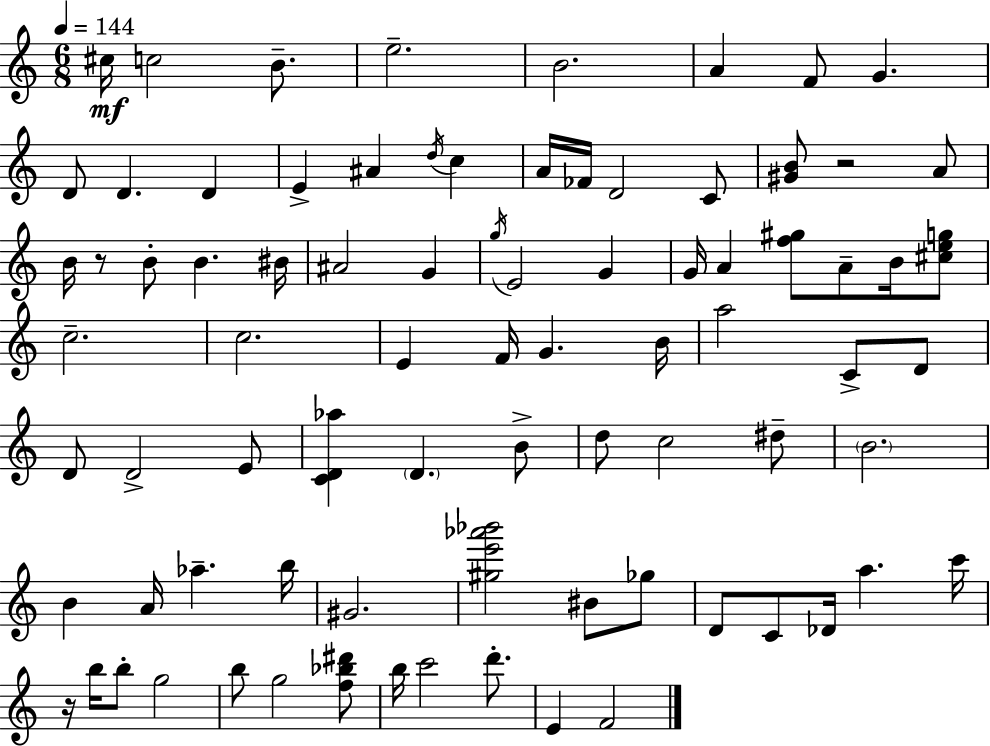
{
  \clef treble
  \numericTimeSignature
  \time 6/8
  \key a \minor
  \tempo 4 = 144
  cis''16\mf c''2 b'8.-- | e''2.-- | b'2. | a'4 f'8 g'4. | \break d'8 d'4. d'4 | e'4-> ais'4 \acciaccatura { d''16 } c''4 | a'16 fes'16 d'2 c'8 | <gis' b'>8 r2 a'8 | \break b'16 r8 b'8-. b'4. bis'16 | ais'2 g'4 | \acciaccatura { g''16 } e'2 g'4 | g'16 a'4 <f'' gis''>8 a'8-- b'16 <cis'' e'' g''>8 | \break c''2.-- | c''2. | e'4 f'16 g'4. b'16 | a''2 c'8-> d'8 | \break d'8 d'2-> e'8 | <c' d' aes''>4 \parenthesize d'4. b'8-> | d''8 c''2 dis''8-- | \parenthesize b'2. | \break b'4 a'16 aes''4.-- b''16 | gis'2. | <gis'' e''' aes''' bes'''>2 bis'8 ges''8 | d'8 c'8 des'16 a''4. c'''16 | \break r16 b''16 b''8-. g''2 | b''8 g''2 <f'' bes'' dis'''>8 | b''16 c'''2 d'''8.-. | e'4 f'2 | \break \bar "|."
}